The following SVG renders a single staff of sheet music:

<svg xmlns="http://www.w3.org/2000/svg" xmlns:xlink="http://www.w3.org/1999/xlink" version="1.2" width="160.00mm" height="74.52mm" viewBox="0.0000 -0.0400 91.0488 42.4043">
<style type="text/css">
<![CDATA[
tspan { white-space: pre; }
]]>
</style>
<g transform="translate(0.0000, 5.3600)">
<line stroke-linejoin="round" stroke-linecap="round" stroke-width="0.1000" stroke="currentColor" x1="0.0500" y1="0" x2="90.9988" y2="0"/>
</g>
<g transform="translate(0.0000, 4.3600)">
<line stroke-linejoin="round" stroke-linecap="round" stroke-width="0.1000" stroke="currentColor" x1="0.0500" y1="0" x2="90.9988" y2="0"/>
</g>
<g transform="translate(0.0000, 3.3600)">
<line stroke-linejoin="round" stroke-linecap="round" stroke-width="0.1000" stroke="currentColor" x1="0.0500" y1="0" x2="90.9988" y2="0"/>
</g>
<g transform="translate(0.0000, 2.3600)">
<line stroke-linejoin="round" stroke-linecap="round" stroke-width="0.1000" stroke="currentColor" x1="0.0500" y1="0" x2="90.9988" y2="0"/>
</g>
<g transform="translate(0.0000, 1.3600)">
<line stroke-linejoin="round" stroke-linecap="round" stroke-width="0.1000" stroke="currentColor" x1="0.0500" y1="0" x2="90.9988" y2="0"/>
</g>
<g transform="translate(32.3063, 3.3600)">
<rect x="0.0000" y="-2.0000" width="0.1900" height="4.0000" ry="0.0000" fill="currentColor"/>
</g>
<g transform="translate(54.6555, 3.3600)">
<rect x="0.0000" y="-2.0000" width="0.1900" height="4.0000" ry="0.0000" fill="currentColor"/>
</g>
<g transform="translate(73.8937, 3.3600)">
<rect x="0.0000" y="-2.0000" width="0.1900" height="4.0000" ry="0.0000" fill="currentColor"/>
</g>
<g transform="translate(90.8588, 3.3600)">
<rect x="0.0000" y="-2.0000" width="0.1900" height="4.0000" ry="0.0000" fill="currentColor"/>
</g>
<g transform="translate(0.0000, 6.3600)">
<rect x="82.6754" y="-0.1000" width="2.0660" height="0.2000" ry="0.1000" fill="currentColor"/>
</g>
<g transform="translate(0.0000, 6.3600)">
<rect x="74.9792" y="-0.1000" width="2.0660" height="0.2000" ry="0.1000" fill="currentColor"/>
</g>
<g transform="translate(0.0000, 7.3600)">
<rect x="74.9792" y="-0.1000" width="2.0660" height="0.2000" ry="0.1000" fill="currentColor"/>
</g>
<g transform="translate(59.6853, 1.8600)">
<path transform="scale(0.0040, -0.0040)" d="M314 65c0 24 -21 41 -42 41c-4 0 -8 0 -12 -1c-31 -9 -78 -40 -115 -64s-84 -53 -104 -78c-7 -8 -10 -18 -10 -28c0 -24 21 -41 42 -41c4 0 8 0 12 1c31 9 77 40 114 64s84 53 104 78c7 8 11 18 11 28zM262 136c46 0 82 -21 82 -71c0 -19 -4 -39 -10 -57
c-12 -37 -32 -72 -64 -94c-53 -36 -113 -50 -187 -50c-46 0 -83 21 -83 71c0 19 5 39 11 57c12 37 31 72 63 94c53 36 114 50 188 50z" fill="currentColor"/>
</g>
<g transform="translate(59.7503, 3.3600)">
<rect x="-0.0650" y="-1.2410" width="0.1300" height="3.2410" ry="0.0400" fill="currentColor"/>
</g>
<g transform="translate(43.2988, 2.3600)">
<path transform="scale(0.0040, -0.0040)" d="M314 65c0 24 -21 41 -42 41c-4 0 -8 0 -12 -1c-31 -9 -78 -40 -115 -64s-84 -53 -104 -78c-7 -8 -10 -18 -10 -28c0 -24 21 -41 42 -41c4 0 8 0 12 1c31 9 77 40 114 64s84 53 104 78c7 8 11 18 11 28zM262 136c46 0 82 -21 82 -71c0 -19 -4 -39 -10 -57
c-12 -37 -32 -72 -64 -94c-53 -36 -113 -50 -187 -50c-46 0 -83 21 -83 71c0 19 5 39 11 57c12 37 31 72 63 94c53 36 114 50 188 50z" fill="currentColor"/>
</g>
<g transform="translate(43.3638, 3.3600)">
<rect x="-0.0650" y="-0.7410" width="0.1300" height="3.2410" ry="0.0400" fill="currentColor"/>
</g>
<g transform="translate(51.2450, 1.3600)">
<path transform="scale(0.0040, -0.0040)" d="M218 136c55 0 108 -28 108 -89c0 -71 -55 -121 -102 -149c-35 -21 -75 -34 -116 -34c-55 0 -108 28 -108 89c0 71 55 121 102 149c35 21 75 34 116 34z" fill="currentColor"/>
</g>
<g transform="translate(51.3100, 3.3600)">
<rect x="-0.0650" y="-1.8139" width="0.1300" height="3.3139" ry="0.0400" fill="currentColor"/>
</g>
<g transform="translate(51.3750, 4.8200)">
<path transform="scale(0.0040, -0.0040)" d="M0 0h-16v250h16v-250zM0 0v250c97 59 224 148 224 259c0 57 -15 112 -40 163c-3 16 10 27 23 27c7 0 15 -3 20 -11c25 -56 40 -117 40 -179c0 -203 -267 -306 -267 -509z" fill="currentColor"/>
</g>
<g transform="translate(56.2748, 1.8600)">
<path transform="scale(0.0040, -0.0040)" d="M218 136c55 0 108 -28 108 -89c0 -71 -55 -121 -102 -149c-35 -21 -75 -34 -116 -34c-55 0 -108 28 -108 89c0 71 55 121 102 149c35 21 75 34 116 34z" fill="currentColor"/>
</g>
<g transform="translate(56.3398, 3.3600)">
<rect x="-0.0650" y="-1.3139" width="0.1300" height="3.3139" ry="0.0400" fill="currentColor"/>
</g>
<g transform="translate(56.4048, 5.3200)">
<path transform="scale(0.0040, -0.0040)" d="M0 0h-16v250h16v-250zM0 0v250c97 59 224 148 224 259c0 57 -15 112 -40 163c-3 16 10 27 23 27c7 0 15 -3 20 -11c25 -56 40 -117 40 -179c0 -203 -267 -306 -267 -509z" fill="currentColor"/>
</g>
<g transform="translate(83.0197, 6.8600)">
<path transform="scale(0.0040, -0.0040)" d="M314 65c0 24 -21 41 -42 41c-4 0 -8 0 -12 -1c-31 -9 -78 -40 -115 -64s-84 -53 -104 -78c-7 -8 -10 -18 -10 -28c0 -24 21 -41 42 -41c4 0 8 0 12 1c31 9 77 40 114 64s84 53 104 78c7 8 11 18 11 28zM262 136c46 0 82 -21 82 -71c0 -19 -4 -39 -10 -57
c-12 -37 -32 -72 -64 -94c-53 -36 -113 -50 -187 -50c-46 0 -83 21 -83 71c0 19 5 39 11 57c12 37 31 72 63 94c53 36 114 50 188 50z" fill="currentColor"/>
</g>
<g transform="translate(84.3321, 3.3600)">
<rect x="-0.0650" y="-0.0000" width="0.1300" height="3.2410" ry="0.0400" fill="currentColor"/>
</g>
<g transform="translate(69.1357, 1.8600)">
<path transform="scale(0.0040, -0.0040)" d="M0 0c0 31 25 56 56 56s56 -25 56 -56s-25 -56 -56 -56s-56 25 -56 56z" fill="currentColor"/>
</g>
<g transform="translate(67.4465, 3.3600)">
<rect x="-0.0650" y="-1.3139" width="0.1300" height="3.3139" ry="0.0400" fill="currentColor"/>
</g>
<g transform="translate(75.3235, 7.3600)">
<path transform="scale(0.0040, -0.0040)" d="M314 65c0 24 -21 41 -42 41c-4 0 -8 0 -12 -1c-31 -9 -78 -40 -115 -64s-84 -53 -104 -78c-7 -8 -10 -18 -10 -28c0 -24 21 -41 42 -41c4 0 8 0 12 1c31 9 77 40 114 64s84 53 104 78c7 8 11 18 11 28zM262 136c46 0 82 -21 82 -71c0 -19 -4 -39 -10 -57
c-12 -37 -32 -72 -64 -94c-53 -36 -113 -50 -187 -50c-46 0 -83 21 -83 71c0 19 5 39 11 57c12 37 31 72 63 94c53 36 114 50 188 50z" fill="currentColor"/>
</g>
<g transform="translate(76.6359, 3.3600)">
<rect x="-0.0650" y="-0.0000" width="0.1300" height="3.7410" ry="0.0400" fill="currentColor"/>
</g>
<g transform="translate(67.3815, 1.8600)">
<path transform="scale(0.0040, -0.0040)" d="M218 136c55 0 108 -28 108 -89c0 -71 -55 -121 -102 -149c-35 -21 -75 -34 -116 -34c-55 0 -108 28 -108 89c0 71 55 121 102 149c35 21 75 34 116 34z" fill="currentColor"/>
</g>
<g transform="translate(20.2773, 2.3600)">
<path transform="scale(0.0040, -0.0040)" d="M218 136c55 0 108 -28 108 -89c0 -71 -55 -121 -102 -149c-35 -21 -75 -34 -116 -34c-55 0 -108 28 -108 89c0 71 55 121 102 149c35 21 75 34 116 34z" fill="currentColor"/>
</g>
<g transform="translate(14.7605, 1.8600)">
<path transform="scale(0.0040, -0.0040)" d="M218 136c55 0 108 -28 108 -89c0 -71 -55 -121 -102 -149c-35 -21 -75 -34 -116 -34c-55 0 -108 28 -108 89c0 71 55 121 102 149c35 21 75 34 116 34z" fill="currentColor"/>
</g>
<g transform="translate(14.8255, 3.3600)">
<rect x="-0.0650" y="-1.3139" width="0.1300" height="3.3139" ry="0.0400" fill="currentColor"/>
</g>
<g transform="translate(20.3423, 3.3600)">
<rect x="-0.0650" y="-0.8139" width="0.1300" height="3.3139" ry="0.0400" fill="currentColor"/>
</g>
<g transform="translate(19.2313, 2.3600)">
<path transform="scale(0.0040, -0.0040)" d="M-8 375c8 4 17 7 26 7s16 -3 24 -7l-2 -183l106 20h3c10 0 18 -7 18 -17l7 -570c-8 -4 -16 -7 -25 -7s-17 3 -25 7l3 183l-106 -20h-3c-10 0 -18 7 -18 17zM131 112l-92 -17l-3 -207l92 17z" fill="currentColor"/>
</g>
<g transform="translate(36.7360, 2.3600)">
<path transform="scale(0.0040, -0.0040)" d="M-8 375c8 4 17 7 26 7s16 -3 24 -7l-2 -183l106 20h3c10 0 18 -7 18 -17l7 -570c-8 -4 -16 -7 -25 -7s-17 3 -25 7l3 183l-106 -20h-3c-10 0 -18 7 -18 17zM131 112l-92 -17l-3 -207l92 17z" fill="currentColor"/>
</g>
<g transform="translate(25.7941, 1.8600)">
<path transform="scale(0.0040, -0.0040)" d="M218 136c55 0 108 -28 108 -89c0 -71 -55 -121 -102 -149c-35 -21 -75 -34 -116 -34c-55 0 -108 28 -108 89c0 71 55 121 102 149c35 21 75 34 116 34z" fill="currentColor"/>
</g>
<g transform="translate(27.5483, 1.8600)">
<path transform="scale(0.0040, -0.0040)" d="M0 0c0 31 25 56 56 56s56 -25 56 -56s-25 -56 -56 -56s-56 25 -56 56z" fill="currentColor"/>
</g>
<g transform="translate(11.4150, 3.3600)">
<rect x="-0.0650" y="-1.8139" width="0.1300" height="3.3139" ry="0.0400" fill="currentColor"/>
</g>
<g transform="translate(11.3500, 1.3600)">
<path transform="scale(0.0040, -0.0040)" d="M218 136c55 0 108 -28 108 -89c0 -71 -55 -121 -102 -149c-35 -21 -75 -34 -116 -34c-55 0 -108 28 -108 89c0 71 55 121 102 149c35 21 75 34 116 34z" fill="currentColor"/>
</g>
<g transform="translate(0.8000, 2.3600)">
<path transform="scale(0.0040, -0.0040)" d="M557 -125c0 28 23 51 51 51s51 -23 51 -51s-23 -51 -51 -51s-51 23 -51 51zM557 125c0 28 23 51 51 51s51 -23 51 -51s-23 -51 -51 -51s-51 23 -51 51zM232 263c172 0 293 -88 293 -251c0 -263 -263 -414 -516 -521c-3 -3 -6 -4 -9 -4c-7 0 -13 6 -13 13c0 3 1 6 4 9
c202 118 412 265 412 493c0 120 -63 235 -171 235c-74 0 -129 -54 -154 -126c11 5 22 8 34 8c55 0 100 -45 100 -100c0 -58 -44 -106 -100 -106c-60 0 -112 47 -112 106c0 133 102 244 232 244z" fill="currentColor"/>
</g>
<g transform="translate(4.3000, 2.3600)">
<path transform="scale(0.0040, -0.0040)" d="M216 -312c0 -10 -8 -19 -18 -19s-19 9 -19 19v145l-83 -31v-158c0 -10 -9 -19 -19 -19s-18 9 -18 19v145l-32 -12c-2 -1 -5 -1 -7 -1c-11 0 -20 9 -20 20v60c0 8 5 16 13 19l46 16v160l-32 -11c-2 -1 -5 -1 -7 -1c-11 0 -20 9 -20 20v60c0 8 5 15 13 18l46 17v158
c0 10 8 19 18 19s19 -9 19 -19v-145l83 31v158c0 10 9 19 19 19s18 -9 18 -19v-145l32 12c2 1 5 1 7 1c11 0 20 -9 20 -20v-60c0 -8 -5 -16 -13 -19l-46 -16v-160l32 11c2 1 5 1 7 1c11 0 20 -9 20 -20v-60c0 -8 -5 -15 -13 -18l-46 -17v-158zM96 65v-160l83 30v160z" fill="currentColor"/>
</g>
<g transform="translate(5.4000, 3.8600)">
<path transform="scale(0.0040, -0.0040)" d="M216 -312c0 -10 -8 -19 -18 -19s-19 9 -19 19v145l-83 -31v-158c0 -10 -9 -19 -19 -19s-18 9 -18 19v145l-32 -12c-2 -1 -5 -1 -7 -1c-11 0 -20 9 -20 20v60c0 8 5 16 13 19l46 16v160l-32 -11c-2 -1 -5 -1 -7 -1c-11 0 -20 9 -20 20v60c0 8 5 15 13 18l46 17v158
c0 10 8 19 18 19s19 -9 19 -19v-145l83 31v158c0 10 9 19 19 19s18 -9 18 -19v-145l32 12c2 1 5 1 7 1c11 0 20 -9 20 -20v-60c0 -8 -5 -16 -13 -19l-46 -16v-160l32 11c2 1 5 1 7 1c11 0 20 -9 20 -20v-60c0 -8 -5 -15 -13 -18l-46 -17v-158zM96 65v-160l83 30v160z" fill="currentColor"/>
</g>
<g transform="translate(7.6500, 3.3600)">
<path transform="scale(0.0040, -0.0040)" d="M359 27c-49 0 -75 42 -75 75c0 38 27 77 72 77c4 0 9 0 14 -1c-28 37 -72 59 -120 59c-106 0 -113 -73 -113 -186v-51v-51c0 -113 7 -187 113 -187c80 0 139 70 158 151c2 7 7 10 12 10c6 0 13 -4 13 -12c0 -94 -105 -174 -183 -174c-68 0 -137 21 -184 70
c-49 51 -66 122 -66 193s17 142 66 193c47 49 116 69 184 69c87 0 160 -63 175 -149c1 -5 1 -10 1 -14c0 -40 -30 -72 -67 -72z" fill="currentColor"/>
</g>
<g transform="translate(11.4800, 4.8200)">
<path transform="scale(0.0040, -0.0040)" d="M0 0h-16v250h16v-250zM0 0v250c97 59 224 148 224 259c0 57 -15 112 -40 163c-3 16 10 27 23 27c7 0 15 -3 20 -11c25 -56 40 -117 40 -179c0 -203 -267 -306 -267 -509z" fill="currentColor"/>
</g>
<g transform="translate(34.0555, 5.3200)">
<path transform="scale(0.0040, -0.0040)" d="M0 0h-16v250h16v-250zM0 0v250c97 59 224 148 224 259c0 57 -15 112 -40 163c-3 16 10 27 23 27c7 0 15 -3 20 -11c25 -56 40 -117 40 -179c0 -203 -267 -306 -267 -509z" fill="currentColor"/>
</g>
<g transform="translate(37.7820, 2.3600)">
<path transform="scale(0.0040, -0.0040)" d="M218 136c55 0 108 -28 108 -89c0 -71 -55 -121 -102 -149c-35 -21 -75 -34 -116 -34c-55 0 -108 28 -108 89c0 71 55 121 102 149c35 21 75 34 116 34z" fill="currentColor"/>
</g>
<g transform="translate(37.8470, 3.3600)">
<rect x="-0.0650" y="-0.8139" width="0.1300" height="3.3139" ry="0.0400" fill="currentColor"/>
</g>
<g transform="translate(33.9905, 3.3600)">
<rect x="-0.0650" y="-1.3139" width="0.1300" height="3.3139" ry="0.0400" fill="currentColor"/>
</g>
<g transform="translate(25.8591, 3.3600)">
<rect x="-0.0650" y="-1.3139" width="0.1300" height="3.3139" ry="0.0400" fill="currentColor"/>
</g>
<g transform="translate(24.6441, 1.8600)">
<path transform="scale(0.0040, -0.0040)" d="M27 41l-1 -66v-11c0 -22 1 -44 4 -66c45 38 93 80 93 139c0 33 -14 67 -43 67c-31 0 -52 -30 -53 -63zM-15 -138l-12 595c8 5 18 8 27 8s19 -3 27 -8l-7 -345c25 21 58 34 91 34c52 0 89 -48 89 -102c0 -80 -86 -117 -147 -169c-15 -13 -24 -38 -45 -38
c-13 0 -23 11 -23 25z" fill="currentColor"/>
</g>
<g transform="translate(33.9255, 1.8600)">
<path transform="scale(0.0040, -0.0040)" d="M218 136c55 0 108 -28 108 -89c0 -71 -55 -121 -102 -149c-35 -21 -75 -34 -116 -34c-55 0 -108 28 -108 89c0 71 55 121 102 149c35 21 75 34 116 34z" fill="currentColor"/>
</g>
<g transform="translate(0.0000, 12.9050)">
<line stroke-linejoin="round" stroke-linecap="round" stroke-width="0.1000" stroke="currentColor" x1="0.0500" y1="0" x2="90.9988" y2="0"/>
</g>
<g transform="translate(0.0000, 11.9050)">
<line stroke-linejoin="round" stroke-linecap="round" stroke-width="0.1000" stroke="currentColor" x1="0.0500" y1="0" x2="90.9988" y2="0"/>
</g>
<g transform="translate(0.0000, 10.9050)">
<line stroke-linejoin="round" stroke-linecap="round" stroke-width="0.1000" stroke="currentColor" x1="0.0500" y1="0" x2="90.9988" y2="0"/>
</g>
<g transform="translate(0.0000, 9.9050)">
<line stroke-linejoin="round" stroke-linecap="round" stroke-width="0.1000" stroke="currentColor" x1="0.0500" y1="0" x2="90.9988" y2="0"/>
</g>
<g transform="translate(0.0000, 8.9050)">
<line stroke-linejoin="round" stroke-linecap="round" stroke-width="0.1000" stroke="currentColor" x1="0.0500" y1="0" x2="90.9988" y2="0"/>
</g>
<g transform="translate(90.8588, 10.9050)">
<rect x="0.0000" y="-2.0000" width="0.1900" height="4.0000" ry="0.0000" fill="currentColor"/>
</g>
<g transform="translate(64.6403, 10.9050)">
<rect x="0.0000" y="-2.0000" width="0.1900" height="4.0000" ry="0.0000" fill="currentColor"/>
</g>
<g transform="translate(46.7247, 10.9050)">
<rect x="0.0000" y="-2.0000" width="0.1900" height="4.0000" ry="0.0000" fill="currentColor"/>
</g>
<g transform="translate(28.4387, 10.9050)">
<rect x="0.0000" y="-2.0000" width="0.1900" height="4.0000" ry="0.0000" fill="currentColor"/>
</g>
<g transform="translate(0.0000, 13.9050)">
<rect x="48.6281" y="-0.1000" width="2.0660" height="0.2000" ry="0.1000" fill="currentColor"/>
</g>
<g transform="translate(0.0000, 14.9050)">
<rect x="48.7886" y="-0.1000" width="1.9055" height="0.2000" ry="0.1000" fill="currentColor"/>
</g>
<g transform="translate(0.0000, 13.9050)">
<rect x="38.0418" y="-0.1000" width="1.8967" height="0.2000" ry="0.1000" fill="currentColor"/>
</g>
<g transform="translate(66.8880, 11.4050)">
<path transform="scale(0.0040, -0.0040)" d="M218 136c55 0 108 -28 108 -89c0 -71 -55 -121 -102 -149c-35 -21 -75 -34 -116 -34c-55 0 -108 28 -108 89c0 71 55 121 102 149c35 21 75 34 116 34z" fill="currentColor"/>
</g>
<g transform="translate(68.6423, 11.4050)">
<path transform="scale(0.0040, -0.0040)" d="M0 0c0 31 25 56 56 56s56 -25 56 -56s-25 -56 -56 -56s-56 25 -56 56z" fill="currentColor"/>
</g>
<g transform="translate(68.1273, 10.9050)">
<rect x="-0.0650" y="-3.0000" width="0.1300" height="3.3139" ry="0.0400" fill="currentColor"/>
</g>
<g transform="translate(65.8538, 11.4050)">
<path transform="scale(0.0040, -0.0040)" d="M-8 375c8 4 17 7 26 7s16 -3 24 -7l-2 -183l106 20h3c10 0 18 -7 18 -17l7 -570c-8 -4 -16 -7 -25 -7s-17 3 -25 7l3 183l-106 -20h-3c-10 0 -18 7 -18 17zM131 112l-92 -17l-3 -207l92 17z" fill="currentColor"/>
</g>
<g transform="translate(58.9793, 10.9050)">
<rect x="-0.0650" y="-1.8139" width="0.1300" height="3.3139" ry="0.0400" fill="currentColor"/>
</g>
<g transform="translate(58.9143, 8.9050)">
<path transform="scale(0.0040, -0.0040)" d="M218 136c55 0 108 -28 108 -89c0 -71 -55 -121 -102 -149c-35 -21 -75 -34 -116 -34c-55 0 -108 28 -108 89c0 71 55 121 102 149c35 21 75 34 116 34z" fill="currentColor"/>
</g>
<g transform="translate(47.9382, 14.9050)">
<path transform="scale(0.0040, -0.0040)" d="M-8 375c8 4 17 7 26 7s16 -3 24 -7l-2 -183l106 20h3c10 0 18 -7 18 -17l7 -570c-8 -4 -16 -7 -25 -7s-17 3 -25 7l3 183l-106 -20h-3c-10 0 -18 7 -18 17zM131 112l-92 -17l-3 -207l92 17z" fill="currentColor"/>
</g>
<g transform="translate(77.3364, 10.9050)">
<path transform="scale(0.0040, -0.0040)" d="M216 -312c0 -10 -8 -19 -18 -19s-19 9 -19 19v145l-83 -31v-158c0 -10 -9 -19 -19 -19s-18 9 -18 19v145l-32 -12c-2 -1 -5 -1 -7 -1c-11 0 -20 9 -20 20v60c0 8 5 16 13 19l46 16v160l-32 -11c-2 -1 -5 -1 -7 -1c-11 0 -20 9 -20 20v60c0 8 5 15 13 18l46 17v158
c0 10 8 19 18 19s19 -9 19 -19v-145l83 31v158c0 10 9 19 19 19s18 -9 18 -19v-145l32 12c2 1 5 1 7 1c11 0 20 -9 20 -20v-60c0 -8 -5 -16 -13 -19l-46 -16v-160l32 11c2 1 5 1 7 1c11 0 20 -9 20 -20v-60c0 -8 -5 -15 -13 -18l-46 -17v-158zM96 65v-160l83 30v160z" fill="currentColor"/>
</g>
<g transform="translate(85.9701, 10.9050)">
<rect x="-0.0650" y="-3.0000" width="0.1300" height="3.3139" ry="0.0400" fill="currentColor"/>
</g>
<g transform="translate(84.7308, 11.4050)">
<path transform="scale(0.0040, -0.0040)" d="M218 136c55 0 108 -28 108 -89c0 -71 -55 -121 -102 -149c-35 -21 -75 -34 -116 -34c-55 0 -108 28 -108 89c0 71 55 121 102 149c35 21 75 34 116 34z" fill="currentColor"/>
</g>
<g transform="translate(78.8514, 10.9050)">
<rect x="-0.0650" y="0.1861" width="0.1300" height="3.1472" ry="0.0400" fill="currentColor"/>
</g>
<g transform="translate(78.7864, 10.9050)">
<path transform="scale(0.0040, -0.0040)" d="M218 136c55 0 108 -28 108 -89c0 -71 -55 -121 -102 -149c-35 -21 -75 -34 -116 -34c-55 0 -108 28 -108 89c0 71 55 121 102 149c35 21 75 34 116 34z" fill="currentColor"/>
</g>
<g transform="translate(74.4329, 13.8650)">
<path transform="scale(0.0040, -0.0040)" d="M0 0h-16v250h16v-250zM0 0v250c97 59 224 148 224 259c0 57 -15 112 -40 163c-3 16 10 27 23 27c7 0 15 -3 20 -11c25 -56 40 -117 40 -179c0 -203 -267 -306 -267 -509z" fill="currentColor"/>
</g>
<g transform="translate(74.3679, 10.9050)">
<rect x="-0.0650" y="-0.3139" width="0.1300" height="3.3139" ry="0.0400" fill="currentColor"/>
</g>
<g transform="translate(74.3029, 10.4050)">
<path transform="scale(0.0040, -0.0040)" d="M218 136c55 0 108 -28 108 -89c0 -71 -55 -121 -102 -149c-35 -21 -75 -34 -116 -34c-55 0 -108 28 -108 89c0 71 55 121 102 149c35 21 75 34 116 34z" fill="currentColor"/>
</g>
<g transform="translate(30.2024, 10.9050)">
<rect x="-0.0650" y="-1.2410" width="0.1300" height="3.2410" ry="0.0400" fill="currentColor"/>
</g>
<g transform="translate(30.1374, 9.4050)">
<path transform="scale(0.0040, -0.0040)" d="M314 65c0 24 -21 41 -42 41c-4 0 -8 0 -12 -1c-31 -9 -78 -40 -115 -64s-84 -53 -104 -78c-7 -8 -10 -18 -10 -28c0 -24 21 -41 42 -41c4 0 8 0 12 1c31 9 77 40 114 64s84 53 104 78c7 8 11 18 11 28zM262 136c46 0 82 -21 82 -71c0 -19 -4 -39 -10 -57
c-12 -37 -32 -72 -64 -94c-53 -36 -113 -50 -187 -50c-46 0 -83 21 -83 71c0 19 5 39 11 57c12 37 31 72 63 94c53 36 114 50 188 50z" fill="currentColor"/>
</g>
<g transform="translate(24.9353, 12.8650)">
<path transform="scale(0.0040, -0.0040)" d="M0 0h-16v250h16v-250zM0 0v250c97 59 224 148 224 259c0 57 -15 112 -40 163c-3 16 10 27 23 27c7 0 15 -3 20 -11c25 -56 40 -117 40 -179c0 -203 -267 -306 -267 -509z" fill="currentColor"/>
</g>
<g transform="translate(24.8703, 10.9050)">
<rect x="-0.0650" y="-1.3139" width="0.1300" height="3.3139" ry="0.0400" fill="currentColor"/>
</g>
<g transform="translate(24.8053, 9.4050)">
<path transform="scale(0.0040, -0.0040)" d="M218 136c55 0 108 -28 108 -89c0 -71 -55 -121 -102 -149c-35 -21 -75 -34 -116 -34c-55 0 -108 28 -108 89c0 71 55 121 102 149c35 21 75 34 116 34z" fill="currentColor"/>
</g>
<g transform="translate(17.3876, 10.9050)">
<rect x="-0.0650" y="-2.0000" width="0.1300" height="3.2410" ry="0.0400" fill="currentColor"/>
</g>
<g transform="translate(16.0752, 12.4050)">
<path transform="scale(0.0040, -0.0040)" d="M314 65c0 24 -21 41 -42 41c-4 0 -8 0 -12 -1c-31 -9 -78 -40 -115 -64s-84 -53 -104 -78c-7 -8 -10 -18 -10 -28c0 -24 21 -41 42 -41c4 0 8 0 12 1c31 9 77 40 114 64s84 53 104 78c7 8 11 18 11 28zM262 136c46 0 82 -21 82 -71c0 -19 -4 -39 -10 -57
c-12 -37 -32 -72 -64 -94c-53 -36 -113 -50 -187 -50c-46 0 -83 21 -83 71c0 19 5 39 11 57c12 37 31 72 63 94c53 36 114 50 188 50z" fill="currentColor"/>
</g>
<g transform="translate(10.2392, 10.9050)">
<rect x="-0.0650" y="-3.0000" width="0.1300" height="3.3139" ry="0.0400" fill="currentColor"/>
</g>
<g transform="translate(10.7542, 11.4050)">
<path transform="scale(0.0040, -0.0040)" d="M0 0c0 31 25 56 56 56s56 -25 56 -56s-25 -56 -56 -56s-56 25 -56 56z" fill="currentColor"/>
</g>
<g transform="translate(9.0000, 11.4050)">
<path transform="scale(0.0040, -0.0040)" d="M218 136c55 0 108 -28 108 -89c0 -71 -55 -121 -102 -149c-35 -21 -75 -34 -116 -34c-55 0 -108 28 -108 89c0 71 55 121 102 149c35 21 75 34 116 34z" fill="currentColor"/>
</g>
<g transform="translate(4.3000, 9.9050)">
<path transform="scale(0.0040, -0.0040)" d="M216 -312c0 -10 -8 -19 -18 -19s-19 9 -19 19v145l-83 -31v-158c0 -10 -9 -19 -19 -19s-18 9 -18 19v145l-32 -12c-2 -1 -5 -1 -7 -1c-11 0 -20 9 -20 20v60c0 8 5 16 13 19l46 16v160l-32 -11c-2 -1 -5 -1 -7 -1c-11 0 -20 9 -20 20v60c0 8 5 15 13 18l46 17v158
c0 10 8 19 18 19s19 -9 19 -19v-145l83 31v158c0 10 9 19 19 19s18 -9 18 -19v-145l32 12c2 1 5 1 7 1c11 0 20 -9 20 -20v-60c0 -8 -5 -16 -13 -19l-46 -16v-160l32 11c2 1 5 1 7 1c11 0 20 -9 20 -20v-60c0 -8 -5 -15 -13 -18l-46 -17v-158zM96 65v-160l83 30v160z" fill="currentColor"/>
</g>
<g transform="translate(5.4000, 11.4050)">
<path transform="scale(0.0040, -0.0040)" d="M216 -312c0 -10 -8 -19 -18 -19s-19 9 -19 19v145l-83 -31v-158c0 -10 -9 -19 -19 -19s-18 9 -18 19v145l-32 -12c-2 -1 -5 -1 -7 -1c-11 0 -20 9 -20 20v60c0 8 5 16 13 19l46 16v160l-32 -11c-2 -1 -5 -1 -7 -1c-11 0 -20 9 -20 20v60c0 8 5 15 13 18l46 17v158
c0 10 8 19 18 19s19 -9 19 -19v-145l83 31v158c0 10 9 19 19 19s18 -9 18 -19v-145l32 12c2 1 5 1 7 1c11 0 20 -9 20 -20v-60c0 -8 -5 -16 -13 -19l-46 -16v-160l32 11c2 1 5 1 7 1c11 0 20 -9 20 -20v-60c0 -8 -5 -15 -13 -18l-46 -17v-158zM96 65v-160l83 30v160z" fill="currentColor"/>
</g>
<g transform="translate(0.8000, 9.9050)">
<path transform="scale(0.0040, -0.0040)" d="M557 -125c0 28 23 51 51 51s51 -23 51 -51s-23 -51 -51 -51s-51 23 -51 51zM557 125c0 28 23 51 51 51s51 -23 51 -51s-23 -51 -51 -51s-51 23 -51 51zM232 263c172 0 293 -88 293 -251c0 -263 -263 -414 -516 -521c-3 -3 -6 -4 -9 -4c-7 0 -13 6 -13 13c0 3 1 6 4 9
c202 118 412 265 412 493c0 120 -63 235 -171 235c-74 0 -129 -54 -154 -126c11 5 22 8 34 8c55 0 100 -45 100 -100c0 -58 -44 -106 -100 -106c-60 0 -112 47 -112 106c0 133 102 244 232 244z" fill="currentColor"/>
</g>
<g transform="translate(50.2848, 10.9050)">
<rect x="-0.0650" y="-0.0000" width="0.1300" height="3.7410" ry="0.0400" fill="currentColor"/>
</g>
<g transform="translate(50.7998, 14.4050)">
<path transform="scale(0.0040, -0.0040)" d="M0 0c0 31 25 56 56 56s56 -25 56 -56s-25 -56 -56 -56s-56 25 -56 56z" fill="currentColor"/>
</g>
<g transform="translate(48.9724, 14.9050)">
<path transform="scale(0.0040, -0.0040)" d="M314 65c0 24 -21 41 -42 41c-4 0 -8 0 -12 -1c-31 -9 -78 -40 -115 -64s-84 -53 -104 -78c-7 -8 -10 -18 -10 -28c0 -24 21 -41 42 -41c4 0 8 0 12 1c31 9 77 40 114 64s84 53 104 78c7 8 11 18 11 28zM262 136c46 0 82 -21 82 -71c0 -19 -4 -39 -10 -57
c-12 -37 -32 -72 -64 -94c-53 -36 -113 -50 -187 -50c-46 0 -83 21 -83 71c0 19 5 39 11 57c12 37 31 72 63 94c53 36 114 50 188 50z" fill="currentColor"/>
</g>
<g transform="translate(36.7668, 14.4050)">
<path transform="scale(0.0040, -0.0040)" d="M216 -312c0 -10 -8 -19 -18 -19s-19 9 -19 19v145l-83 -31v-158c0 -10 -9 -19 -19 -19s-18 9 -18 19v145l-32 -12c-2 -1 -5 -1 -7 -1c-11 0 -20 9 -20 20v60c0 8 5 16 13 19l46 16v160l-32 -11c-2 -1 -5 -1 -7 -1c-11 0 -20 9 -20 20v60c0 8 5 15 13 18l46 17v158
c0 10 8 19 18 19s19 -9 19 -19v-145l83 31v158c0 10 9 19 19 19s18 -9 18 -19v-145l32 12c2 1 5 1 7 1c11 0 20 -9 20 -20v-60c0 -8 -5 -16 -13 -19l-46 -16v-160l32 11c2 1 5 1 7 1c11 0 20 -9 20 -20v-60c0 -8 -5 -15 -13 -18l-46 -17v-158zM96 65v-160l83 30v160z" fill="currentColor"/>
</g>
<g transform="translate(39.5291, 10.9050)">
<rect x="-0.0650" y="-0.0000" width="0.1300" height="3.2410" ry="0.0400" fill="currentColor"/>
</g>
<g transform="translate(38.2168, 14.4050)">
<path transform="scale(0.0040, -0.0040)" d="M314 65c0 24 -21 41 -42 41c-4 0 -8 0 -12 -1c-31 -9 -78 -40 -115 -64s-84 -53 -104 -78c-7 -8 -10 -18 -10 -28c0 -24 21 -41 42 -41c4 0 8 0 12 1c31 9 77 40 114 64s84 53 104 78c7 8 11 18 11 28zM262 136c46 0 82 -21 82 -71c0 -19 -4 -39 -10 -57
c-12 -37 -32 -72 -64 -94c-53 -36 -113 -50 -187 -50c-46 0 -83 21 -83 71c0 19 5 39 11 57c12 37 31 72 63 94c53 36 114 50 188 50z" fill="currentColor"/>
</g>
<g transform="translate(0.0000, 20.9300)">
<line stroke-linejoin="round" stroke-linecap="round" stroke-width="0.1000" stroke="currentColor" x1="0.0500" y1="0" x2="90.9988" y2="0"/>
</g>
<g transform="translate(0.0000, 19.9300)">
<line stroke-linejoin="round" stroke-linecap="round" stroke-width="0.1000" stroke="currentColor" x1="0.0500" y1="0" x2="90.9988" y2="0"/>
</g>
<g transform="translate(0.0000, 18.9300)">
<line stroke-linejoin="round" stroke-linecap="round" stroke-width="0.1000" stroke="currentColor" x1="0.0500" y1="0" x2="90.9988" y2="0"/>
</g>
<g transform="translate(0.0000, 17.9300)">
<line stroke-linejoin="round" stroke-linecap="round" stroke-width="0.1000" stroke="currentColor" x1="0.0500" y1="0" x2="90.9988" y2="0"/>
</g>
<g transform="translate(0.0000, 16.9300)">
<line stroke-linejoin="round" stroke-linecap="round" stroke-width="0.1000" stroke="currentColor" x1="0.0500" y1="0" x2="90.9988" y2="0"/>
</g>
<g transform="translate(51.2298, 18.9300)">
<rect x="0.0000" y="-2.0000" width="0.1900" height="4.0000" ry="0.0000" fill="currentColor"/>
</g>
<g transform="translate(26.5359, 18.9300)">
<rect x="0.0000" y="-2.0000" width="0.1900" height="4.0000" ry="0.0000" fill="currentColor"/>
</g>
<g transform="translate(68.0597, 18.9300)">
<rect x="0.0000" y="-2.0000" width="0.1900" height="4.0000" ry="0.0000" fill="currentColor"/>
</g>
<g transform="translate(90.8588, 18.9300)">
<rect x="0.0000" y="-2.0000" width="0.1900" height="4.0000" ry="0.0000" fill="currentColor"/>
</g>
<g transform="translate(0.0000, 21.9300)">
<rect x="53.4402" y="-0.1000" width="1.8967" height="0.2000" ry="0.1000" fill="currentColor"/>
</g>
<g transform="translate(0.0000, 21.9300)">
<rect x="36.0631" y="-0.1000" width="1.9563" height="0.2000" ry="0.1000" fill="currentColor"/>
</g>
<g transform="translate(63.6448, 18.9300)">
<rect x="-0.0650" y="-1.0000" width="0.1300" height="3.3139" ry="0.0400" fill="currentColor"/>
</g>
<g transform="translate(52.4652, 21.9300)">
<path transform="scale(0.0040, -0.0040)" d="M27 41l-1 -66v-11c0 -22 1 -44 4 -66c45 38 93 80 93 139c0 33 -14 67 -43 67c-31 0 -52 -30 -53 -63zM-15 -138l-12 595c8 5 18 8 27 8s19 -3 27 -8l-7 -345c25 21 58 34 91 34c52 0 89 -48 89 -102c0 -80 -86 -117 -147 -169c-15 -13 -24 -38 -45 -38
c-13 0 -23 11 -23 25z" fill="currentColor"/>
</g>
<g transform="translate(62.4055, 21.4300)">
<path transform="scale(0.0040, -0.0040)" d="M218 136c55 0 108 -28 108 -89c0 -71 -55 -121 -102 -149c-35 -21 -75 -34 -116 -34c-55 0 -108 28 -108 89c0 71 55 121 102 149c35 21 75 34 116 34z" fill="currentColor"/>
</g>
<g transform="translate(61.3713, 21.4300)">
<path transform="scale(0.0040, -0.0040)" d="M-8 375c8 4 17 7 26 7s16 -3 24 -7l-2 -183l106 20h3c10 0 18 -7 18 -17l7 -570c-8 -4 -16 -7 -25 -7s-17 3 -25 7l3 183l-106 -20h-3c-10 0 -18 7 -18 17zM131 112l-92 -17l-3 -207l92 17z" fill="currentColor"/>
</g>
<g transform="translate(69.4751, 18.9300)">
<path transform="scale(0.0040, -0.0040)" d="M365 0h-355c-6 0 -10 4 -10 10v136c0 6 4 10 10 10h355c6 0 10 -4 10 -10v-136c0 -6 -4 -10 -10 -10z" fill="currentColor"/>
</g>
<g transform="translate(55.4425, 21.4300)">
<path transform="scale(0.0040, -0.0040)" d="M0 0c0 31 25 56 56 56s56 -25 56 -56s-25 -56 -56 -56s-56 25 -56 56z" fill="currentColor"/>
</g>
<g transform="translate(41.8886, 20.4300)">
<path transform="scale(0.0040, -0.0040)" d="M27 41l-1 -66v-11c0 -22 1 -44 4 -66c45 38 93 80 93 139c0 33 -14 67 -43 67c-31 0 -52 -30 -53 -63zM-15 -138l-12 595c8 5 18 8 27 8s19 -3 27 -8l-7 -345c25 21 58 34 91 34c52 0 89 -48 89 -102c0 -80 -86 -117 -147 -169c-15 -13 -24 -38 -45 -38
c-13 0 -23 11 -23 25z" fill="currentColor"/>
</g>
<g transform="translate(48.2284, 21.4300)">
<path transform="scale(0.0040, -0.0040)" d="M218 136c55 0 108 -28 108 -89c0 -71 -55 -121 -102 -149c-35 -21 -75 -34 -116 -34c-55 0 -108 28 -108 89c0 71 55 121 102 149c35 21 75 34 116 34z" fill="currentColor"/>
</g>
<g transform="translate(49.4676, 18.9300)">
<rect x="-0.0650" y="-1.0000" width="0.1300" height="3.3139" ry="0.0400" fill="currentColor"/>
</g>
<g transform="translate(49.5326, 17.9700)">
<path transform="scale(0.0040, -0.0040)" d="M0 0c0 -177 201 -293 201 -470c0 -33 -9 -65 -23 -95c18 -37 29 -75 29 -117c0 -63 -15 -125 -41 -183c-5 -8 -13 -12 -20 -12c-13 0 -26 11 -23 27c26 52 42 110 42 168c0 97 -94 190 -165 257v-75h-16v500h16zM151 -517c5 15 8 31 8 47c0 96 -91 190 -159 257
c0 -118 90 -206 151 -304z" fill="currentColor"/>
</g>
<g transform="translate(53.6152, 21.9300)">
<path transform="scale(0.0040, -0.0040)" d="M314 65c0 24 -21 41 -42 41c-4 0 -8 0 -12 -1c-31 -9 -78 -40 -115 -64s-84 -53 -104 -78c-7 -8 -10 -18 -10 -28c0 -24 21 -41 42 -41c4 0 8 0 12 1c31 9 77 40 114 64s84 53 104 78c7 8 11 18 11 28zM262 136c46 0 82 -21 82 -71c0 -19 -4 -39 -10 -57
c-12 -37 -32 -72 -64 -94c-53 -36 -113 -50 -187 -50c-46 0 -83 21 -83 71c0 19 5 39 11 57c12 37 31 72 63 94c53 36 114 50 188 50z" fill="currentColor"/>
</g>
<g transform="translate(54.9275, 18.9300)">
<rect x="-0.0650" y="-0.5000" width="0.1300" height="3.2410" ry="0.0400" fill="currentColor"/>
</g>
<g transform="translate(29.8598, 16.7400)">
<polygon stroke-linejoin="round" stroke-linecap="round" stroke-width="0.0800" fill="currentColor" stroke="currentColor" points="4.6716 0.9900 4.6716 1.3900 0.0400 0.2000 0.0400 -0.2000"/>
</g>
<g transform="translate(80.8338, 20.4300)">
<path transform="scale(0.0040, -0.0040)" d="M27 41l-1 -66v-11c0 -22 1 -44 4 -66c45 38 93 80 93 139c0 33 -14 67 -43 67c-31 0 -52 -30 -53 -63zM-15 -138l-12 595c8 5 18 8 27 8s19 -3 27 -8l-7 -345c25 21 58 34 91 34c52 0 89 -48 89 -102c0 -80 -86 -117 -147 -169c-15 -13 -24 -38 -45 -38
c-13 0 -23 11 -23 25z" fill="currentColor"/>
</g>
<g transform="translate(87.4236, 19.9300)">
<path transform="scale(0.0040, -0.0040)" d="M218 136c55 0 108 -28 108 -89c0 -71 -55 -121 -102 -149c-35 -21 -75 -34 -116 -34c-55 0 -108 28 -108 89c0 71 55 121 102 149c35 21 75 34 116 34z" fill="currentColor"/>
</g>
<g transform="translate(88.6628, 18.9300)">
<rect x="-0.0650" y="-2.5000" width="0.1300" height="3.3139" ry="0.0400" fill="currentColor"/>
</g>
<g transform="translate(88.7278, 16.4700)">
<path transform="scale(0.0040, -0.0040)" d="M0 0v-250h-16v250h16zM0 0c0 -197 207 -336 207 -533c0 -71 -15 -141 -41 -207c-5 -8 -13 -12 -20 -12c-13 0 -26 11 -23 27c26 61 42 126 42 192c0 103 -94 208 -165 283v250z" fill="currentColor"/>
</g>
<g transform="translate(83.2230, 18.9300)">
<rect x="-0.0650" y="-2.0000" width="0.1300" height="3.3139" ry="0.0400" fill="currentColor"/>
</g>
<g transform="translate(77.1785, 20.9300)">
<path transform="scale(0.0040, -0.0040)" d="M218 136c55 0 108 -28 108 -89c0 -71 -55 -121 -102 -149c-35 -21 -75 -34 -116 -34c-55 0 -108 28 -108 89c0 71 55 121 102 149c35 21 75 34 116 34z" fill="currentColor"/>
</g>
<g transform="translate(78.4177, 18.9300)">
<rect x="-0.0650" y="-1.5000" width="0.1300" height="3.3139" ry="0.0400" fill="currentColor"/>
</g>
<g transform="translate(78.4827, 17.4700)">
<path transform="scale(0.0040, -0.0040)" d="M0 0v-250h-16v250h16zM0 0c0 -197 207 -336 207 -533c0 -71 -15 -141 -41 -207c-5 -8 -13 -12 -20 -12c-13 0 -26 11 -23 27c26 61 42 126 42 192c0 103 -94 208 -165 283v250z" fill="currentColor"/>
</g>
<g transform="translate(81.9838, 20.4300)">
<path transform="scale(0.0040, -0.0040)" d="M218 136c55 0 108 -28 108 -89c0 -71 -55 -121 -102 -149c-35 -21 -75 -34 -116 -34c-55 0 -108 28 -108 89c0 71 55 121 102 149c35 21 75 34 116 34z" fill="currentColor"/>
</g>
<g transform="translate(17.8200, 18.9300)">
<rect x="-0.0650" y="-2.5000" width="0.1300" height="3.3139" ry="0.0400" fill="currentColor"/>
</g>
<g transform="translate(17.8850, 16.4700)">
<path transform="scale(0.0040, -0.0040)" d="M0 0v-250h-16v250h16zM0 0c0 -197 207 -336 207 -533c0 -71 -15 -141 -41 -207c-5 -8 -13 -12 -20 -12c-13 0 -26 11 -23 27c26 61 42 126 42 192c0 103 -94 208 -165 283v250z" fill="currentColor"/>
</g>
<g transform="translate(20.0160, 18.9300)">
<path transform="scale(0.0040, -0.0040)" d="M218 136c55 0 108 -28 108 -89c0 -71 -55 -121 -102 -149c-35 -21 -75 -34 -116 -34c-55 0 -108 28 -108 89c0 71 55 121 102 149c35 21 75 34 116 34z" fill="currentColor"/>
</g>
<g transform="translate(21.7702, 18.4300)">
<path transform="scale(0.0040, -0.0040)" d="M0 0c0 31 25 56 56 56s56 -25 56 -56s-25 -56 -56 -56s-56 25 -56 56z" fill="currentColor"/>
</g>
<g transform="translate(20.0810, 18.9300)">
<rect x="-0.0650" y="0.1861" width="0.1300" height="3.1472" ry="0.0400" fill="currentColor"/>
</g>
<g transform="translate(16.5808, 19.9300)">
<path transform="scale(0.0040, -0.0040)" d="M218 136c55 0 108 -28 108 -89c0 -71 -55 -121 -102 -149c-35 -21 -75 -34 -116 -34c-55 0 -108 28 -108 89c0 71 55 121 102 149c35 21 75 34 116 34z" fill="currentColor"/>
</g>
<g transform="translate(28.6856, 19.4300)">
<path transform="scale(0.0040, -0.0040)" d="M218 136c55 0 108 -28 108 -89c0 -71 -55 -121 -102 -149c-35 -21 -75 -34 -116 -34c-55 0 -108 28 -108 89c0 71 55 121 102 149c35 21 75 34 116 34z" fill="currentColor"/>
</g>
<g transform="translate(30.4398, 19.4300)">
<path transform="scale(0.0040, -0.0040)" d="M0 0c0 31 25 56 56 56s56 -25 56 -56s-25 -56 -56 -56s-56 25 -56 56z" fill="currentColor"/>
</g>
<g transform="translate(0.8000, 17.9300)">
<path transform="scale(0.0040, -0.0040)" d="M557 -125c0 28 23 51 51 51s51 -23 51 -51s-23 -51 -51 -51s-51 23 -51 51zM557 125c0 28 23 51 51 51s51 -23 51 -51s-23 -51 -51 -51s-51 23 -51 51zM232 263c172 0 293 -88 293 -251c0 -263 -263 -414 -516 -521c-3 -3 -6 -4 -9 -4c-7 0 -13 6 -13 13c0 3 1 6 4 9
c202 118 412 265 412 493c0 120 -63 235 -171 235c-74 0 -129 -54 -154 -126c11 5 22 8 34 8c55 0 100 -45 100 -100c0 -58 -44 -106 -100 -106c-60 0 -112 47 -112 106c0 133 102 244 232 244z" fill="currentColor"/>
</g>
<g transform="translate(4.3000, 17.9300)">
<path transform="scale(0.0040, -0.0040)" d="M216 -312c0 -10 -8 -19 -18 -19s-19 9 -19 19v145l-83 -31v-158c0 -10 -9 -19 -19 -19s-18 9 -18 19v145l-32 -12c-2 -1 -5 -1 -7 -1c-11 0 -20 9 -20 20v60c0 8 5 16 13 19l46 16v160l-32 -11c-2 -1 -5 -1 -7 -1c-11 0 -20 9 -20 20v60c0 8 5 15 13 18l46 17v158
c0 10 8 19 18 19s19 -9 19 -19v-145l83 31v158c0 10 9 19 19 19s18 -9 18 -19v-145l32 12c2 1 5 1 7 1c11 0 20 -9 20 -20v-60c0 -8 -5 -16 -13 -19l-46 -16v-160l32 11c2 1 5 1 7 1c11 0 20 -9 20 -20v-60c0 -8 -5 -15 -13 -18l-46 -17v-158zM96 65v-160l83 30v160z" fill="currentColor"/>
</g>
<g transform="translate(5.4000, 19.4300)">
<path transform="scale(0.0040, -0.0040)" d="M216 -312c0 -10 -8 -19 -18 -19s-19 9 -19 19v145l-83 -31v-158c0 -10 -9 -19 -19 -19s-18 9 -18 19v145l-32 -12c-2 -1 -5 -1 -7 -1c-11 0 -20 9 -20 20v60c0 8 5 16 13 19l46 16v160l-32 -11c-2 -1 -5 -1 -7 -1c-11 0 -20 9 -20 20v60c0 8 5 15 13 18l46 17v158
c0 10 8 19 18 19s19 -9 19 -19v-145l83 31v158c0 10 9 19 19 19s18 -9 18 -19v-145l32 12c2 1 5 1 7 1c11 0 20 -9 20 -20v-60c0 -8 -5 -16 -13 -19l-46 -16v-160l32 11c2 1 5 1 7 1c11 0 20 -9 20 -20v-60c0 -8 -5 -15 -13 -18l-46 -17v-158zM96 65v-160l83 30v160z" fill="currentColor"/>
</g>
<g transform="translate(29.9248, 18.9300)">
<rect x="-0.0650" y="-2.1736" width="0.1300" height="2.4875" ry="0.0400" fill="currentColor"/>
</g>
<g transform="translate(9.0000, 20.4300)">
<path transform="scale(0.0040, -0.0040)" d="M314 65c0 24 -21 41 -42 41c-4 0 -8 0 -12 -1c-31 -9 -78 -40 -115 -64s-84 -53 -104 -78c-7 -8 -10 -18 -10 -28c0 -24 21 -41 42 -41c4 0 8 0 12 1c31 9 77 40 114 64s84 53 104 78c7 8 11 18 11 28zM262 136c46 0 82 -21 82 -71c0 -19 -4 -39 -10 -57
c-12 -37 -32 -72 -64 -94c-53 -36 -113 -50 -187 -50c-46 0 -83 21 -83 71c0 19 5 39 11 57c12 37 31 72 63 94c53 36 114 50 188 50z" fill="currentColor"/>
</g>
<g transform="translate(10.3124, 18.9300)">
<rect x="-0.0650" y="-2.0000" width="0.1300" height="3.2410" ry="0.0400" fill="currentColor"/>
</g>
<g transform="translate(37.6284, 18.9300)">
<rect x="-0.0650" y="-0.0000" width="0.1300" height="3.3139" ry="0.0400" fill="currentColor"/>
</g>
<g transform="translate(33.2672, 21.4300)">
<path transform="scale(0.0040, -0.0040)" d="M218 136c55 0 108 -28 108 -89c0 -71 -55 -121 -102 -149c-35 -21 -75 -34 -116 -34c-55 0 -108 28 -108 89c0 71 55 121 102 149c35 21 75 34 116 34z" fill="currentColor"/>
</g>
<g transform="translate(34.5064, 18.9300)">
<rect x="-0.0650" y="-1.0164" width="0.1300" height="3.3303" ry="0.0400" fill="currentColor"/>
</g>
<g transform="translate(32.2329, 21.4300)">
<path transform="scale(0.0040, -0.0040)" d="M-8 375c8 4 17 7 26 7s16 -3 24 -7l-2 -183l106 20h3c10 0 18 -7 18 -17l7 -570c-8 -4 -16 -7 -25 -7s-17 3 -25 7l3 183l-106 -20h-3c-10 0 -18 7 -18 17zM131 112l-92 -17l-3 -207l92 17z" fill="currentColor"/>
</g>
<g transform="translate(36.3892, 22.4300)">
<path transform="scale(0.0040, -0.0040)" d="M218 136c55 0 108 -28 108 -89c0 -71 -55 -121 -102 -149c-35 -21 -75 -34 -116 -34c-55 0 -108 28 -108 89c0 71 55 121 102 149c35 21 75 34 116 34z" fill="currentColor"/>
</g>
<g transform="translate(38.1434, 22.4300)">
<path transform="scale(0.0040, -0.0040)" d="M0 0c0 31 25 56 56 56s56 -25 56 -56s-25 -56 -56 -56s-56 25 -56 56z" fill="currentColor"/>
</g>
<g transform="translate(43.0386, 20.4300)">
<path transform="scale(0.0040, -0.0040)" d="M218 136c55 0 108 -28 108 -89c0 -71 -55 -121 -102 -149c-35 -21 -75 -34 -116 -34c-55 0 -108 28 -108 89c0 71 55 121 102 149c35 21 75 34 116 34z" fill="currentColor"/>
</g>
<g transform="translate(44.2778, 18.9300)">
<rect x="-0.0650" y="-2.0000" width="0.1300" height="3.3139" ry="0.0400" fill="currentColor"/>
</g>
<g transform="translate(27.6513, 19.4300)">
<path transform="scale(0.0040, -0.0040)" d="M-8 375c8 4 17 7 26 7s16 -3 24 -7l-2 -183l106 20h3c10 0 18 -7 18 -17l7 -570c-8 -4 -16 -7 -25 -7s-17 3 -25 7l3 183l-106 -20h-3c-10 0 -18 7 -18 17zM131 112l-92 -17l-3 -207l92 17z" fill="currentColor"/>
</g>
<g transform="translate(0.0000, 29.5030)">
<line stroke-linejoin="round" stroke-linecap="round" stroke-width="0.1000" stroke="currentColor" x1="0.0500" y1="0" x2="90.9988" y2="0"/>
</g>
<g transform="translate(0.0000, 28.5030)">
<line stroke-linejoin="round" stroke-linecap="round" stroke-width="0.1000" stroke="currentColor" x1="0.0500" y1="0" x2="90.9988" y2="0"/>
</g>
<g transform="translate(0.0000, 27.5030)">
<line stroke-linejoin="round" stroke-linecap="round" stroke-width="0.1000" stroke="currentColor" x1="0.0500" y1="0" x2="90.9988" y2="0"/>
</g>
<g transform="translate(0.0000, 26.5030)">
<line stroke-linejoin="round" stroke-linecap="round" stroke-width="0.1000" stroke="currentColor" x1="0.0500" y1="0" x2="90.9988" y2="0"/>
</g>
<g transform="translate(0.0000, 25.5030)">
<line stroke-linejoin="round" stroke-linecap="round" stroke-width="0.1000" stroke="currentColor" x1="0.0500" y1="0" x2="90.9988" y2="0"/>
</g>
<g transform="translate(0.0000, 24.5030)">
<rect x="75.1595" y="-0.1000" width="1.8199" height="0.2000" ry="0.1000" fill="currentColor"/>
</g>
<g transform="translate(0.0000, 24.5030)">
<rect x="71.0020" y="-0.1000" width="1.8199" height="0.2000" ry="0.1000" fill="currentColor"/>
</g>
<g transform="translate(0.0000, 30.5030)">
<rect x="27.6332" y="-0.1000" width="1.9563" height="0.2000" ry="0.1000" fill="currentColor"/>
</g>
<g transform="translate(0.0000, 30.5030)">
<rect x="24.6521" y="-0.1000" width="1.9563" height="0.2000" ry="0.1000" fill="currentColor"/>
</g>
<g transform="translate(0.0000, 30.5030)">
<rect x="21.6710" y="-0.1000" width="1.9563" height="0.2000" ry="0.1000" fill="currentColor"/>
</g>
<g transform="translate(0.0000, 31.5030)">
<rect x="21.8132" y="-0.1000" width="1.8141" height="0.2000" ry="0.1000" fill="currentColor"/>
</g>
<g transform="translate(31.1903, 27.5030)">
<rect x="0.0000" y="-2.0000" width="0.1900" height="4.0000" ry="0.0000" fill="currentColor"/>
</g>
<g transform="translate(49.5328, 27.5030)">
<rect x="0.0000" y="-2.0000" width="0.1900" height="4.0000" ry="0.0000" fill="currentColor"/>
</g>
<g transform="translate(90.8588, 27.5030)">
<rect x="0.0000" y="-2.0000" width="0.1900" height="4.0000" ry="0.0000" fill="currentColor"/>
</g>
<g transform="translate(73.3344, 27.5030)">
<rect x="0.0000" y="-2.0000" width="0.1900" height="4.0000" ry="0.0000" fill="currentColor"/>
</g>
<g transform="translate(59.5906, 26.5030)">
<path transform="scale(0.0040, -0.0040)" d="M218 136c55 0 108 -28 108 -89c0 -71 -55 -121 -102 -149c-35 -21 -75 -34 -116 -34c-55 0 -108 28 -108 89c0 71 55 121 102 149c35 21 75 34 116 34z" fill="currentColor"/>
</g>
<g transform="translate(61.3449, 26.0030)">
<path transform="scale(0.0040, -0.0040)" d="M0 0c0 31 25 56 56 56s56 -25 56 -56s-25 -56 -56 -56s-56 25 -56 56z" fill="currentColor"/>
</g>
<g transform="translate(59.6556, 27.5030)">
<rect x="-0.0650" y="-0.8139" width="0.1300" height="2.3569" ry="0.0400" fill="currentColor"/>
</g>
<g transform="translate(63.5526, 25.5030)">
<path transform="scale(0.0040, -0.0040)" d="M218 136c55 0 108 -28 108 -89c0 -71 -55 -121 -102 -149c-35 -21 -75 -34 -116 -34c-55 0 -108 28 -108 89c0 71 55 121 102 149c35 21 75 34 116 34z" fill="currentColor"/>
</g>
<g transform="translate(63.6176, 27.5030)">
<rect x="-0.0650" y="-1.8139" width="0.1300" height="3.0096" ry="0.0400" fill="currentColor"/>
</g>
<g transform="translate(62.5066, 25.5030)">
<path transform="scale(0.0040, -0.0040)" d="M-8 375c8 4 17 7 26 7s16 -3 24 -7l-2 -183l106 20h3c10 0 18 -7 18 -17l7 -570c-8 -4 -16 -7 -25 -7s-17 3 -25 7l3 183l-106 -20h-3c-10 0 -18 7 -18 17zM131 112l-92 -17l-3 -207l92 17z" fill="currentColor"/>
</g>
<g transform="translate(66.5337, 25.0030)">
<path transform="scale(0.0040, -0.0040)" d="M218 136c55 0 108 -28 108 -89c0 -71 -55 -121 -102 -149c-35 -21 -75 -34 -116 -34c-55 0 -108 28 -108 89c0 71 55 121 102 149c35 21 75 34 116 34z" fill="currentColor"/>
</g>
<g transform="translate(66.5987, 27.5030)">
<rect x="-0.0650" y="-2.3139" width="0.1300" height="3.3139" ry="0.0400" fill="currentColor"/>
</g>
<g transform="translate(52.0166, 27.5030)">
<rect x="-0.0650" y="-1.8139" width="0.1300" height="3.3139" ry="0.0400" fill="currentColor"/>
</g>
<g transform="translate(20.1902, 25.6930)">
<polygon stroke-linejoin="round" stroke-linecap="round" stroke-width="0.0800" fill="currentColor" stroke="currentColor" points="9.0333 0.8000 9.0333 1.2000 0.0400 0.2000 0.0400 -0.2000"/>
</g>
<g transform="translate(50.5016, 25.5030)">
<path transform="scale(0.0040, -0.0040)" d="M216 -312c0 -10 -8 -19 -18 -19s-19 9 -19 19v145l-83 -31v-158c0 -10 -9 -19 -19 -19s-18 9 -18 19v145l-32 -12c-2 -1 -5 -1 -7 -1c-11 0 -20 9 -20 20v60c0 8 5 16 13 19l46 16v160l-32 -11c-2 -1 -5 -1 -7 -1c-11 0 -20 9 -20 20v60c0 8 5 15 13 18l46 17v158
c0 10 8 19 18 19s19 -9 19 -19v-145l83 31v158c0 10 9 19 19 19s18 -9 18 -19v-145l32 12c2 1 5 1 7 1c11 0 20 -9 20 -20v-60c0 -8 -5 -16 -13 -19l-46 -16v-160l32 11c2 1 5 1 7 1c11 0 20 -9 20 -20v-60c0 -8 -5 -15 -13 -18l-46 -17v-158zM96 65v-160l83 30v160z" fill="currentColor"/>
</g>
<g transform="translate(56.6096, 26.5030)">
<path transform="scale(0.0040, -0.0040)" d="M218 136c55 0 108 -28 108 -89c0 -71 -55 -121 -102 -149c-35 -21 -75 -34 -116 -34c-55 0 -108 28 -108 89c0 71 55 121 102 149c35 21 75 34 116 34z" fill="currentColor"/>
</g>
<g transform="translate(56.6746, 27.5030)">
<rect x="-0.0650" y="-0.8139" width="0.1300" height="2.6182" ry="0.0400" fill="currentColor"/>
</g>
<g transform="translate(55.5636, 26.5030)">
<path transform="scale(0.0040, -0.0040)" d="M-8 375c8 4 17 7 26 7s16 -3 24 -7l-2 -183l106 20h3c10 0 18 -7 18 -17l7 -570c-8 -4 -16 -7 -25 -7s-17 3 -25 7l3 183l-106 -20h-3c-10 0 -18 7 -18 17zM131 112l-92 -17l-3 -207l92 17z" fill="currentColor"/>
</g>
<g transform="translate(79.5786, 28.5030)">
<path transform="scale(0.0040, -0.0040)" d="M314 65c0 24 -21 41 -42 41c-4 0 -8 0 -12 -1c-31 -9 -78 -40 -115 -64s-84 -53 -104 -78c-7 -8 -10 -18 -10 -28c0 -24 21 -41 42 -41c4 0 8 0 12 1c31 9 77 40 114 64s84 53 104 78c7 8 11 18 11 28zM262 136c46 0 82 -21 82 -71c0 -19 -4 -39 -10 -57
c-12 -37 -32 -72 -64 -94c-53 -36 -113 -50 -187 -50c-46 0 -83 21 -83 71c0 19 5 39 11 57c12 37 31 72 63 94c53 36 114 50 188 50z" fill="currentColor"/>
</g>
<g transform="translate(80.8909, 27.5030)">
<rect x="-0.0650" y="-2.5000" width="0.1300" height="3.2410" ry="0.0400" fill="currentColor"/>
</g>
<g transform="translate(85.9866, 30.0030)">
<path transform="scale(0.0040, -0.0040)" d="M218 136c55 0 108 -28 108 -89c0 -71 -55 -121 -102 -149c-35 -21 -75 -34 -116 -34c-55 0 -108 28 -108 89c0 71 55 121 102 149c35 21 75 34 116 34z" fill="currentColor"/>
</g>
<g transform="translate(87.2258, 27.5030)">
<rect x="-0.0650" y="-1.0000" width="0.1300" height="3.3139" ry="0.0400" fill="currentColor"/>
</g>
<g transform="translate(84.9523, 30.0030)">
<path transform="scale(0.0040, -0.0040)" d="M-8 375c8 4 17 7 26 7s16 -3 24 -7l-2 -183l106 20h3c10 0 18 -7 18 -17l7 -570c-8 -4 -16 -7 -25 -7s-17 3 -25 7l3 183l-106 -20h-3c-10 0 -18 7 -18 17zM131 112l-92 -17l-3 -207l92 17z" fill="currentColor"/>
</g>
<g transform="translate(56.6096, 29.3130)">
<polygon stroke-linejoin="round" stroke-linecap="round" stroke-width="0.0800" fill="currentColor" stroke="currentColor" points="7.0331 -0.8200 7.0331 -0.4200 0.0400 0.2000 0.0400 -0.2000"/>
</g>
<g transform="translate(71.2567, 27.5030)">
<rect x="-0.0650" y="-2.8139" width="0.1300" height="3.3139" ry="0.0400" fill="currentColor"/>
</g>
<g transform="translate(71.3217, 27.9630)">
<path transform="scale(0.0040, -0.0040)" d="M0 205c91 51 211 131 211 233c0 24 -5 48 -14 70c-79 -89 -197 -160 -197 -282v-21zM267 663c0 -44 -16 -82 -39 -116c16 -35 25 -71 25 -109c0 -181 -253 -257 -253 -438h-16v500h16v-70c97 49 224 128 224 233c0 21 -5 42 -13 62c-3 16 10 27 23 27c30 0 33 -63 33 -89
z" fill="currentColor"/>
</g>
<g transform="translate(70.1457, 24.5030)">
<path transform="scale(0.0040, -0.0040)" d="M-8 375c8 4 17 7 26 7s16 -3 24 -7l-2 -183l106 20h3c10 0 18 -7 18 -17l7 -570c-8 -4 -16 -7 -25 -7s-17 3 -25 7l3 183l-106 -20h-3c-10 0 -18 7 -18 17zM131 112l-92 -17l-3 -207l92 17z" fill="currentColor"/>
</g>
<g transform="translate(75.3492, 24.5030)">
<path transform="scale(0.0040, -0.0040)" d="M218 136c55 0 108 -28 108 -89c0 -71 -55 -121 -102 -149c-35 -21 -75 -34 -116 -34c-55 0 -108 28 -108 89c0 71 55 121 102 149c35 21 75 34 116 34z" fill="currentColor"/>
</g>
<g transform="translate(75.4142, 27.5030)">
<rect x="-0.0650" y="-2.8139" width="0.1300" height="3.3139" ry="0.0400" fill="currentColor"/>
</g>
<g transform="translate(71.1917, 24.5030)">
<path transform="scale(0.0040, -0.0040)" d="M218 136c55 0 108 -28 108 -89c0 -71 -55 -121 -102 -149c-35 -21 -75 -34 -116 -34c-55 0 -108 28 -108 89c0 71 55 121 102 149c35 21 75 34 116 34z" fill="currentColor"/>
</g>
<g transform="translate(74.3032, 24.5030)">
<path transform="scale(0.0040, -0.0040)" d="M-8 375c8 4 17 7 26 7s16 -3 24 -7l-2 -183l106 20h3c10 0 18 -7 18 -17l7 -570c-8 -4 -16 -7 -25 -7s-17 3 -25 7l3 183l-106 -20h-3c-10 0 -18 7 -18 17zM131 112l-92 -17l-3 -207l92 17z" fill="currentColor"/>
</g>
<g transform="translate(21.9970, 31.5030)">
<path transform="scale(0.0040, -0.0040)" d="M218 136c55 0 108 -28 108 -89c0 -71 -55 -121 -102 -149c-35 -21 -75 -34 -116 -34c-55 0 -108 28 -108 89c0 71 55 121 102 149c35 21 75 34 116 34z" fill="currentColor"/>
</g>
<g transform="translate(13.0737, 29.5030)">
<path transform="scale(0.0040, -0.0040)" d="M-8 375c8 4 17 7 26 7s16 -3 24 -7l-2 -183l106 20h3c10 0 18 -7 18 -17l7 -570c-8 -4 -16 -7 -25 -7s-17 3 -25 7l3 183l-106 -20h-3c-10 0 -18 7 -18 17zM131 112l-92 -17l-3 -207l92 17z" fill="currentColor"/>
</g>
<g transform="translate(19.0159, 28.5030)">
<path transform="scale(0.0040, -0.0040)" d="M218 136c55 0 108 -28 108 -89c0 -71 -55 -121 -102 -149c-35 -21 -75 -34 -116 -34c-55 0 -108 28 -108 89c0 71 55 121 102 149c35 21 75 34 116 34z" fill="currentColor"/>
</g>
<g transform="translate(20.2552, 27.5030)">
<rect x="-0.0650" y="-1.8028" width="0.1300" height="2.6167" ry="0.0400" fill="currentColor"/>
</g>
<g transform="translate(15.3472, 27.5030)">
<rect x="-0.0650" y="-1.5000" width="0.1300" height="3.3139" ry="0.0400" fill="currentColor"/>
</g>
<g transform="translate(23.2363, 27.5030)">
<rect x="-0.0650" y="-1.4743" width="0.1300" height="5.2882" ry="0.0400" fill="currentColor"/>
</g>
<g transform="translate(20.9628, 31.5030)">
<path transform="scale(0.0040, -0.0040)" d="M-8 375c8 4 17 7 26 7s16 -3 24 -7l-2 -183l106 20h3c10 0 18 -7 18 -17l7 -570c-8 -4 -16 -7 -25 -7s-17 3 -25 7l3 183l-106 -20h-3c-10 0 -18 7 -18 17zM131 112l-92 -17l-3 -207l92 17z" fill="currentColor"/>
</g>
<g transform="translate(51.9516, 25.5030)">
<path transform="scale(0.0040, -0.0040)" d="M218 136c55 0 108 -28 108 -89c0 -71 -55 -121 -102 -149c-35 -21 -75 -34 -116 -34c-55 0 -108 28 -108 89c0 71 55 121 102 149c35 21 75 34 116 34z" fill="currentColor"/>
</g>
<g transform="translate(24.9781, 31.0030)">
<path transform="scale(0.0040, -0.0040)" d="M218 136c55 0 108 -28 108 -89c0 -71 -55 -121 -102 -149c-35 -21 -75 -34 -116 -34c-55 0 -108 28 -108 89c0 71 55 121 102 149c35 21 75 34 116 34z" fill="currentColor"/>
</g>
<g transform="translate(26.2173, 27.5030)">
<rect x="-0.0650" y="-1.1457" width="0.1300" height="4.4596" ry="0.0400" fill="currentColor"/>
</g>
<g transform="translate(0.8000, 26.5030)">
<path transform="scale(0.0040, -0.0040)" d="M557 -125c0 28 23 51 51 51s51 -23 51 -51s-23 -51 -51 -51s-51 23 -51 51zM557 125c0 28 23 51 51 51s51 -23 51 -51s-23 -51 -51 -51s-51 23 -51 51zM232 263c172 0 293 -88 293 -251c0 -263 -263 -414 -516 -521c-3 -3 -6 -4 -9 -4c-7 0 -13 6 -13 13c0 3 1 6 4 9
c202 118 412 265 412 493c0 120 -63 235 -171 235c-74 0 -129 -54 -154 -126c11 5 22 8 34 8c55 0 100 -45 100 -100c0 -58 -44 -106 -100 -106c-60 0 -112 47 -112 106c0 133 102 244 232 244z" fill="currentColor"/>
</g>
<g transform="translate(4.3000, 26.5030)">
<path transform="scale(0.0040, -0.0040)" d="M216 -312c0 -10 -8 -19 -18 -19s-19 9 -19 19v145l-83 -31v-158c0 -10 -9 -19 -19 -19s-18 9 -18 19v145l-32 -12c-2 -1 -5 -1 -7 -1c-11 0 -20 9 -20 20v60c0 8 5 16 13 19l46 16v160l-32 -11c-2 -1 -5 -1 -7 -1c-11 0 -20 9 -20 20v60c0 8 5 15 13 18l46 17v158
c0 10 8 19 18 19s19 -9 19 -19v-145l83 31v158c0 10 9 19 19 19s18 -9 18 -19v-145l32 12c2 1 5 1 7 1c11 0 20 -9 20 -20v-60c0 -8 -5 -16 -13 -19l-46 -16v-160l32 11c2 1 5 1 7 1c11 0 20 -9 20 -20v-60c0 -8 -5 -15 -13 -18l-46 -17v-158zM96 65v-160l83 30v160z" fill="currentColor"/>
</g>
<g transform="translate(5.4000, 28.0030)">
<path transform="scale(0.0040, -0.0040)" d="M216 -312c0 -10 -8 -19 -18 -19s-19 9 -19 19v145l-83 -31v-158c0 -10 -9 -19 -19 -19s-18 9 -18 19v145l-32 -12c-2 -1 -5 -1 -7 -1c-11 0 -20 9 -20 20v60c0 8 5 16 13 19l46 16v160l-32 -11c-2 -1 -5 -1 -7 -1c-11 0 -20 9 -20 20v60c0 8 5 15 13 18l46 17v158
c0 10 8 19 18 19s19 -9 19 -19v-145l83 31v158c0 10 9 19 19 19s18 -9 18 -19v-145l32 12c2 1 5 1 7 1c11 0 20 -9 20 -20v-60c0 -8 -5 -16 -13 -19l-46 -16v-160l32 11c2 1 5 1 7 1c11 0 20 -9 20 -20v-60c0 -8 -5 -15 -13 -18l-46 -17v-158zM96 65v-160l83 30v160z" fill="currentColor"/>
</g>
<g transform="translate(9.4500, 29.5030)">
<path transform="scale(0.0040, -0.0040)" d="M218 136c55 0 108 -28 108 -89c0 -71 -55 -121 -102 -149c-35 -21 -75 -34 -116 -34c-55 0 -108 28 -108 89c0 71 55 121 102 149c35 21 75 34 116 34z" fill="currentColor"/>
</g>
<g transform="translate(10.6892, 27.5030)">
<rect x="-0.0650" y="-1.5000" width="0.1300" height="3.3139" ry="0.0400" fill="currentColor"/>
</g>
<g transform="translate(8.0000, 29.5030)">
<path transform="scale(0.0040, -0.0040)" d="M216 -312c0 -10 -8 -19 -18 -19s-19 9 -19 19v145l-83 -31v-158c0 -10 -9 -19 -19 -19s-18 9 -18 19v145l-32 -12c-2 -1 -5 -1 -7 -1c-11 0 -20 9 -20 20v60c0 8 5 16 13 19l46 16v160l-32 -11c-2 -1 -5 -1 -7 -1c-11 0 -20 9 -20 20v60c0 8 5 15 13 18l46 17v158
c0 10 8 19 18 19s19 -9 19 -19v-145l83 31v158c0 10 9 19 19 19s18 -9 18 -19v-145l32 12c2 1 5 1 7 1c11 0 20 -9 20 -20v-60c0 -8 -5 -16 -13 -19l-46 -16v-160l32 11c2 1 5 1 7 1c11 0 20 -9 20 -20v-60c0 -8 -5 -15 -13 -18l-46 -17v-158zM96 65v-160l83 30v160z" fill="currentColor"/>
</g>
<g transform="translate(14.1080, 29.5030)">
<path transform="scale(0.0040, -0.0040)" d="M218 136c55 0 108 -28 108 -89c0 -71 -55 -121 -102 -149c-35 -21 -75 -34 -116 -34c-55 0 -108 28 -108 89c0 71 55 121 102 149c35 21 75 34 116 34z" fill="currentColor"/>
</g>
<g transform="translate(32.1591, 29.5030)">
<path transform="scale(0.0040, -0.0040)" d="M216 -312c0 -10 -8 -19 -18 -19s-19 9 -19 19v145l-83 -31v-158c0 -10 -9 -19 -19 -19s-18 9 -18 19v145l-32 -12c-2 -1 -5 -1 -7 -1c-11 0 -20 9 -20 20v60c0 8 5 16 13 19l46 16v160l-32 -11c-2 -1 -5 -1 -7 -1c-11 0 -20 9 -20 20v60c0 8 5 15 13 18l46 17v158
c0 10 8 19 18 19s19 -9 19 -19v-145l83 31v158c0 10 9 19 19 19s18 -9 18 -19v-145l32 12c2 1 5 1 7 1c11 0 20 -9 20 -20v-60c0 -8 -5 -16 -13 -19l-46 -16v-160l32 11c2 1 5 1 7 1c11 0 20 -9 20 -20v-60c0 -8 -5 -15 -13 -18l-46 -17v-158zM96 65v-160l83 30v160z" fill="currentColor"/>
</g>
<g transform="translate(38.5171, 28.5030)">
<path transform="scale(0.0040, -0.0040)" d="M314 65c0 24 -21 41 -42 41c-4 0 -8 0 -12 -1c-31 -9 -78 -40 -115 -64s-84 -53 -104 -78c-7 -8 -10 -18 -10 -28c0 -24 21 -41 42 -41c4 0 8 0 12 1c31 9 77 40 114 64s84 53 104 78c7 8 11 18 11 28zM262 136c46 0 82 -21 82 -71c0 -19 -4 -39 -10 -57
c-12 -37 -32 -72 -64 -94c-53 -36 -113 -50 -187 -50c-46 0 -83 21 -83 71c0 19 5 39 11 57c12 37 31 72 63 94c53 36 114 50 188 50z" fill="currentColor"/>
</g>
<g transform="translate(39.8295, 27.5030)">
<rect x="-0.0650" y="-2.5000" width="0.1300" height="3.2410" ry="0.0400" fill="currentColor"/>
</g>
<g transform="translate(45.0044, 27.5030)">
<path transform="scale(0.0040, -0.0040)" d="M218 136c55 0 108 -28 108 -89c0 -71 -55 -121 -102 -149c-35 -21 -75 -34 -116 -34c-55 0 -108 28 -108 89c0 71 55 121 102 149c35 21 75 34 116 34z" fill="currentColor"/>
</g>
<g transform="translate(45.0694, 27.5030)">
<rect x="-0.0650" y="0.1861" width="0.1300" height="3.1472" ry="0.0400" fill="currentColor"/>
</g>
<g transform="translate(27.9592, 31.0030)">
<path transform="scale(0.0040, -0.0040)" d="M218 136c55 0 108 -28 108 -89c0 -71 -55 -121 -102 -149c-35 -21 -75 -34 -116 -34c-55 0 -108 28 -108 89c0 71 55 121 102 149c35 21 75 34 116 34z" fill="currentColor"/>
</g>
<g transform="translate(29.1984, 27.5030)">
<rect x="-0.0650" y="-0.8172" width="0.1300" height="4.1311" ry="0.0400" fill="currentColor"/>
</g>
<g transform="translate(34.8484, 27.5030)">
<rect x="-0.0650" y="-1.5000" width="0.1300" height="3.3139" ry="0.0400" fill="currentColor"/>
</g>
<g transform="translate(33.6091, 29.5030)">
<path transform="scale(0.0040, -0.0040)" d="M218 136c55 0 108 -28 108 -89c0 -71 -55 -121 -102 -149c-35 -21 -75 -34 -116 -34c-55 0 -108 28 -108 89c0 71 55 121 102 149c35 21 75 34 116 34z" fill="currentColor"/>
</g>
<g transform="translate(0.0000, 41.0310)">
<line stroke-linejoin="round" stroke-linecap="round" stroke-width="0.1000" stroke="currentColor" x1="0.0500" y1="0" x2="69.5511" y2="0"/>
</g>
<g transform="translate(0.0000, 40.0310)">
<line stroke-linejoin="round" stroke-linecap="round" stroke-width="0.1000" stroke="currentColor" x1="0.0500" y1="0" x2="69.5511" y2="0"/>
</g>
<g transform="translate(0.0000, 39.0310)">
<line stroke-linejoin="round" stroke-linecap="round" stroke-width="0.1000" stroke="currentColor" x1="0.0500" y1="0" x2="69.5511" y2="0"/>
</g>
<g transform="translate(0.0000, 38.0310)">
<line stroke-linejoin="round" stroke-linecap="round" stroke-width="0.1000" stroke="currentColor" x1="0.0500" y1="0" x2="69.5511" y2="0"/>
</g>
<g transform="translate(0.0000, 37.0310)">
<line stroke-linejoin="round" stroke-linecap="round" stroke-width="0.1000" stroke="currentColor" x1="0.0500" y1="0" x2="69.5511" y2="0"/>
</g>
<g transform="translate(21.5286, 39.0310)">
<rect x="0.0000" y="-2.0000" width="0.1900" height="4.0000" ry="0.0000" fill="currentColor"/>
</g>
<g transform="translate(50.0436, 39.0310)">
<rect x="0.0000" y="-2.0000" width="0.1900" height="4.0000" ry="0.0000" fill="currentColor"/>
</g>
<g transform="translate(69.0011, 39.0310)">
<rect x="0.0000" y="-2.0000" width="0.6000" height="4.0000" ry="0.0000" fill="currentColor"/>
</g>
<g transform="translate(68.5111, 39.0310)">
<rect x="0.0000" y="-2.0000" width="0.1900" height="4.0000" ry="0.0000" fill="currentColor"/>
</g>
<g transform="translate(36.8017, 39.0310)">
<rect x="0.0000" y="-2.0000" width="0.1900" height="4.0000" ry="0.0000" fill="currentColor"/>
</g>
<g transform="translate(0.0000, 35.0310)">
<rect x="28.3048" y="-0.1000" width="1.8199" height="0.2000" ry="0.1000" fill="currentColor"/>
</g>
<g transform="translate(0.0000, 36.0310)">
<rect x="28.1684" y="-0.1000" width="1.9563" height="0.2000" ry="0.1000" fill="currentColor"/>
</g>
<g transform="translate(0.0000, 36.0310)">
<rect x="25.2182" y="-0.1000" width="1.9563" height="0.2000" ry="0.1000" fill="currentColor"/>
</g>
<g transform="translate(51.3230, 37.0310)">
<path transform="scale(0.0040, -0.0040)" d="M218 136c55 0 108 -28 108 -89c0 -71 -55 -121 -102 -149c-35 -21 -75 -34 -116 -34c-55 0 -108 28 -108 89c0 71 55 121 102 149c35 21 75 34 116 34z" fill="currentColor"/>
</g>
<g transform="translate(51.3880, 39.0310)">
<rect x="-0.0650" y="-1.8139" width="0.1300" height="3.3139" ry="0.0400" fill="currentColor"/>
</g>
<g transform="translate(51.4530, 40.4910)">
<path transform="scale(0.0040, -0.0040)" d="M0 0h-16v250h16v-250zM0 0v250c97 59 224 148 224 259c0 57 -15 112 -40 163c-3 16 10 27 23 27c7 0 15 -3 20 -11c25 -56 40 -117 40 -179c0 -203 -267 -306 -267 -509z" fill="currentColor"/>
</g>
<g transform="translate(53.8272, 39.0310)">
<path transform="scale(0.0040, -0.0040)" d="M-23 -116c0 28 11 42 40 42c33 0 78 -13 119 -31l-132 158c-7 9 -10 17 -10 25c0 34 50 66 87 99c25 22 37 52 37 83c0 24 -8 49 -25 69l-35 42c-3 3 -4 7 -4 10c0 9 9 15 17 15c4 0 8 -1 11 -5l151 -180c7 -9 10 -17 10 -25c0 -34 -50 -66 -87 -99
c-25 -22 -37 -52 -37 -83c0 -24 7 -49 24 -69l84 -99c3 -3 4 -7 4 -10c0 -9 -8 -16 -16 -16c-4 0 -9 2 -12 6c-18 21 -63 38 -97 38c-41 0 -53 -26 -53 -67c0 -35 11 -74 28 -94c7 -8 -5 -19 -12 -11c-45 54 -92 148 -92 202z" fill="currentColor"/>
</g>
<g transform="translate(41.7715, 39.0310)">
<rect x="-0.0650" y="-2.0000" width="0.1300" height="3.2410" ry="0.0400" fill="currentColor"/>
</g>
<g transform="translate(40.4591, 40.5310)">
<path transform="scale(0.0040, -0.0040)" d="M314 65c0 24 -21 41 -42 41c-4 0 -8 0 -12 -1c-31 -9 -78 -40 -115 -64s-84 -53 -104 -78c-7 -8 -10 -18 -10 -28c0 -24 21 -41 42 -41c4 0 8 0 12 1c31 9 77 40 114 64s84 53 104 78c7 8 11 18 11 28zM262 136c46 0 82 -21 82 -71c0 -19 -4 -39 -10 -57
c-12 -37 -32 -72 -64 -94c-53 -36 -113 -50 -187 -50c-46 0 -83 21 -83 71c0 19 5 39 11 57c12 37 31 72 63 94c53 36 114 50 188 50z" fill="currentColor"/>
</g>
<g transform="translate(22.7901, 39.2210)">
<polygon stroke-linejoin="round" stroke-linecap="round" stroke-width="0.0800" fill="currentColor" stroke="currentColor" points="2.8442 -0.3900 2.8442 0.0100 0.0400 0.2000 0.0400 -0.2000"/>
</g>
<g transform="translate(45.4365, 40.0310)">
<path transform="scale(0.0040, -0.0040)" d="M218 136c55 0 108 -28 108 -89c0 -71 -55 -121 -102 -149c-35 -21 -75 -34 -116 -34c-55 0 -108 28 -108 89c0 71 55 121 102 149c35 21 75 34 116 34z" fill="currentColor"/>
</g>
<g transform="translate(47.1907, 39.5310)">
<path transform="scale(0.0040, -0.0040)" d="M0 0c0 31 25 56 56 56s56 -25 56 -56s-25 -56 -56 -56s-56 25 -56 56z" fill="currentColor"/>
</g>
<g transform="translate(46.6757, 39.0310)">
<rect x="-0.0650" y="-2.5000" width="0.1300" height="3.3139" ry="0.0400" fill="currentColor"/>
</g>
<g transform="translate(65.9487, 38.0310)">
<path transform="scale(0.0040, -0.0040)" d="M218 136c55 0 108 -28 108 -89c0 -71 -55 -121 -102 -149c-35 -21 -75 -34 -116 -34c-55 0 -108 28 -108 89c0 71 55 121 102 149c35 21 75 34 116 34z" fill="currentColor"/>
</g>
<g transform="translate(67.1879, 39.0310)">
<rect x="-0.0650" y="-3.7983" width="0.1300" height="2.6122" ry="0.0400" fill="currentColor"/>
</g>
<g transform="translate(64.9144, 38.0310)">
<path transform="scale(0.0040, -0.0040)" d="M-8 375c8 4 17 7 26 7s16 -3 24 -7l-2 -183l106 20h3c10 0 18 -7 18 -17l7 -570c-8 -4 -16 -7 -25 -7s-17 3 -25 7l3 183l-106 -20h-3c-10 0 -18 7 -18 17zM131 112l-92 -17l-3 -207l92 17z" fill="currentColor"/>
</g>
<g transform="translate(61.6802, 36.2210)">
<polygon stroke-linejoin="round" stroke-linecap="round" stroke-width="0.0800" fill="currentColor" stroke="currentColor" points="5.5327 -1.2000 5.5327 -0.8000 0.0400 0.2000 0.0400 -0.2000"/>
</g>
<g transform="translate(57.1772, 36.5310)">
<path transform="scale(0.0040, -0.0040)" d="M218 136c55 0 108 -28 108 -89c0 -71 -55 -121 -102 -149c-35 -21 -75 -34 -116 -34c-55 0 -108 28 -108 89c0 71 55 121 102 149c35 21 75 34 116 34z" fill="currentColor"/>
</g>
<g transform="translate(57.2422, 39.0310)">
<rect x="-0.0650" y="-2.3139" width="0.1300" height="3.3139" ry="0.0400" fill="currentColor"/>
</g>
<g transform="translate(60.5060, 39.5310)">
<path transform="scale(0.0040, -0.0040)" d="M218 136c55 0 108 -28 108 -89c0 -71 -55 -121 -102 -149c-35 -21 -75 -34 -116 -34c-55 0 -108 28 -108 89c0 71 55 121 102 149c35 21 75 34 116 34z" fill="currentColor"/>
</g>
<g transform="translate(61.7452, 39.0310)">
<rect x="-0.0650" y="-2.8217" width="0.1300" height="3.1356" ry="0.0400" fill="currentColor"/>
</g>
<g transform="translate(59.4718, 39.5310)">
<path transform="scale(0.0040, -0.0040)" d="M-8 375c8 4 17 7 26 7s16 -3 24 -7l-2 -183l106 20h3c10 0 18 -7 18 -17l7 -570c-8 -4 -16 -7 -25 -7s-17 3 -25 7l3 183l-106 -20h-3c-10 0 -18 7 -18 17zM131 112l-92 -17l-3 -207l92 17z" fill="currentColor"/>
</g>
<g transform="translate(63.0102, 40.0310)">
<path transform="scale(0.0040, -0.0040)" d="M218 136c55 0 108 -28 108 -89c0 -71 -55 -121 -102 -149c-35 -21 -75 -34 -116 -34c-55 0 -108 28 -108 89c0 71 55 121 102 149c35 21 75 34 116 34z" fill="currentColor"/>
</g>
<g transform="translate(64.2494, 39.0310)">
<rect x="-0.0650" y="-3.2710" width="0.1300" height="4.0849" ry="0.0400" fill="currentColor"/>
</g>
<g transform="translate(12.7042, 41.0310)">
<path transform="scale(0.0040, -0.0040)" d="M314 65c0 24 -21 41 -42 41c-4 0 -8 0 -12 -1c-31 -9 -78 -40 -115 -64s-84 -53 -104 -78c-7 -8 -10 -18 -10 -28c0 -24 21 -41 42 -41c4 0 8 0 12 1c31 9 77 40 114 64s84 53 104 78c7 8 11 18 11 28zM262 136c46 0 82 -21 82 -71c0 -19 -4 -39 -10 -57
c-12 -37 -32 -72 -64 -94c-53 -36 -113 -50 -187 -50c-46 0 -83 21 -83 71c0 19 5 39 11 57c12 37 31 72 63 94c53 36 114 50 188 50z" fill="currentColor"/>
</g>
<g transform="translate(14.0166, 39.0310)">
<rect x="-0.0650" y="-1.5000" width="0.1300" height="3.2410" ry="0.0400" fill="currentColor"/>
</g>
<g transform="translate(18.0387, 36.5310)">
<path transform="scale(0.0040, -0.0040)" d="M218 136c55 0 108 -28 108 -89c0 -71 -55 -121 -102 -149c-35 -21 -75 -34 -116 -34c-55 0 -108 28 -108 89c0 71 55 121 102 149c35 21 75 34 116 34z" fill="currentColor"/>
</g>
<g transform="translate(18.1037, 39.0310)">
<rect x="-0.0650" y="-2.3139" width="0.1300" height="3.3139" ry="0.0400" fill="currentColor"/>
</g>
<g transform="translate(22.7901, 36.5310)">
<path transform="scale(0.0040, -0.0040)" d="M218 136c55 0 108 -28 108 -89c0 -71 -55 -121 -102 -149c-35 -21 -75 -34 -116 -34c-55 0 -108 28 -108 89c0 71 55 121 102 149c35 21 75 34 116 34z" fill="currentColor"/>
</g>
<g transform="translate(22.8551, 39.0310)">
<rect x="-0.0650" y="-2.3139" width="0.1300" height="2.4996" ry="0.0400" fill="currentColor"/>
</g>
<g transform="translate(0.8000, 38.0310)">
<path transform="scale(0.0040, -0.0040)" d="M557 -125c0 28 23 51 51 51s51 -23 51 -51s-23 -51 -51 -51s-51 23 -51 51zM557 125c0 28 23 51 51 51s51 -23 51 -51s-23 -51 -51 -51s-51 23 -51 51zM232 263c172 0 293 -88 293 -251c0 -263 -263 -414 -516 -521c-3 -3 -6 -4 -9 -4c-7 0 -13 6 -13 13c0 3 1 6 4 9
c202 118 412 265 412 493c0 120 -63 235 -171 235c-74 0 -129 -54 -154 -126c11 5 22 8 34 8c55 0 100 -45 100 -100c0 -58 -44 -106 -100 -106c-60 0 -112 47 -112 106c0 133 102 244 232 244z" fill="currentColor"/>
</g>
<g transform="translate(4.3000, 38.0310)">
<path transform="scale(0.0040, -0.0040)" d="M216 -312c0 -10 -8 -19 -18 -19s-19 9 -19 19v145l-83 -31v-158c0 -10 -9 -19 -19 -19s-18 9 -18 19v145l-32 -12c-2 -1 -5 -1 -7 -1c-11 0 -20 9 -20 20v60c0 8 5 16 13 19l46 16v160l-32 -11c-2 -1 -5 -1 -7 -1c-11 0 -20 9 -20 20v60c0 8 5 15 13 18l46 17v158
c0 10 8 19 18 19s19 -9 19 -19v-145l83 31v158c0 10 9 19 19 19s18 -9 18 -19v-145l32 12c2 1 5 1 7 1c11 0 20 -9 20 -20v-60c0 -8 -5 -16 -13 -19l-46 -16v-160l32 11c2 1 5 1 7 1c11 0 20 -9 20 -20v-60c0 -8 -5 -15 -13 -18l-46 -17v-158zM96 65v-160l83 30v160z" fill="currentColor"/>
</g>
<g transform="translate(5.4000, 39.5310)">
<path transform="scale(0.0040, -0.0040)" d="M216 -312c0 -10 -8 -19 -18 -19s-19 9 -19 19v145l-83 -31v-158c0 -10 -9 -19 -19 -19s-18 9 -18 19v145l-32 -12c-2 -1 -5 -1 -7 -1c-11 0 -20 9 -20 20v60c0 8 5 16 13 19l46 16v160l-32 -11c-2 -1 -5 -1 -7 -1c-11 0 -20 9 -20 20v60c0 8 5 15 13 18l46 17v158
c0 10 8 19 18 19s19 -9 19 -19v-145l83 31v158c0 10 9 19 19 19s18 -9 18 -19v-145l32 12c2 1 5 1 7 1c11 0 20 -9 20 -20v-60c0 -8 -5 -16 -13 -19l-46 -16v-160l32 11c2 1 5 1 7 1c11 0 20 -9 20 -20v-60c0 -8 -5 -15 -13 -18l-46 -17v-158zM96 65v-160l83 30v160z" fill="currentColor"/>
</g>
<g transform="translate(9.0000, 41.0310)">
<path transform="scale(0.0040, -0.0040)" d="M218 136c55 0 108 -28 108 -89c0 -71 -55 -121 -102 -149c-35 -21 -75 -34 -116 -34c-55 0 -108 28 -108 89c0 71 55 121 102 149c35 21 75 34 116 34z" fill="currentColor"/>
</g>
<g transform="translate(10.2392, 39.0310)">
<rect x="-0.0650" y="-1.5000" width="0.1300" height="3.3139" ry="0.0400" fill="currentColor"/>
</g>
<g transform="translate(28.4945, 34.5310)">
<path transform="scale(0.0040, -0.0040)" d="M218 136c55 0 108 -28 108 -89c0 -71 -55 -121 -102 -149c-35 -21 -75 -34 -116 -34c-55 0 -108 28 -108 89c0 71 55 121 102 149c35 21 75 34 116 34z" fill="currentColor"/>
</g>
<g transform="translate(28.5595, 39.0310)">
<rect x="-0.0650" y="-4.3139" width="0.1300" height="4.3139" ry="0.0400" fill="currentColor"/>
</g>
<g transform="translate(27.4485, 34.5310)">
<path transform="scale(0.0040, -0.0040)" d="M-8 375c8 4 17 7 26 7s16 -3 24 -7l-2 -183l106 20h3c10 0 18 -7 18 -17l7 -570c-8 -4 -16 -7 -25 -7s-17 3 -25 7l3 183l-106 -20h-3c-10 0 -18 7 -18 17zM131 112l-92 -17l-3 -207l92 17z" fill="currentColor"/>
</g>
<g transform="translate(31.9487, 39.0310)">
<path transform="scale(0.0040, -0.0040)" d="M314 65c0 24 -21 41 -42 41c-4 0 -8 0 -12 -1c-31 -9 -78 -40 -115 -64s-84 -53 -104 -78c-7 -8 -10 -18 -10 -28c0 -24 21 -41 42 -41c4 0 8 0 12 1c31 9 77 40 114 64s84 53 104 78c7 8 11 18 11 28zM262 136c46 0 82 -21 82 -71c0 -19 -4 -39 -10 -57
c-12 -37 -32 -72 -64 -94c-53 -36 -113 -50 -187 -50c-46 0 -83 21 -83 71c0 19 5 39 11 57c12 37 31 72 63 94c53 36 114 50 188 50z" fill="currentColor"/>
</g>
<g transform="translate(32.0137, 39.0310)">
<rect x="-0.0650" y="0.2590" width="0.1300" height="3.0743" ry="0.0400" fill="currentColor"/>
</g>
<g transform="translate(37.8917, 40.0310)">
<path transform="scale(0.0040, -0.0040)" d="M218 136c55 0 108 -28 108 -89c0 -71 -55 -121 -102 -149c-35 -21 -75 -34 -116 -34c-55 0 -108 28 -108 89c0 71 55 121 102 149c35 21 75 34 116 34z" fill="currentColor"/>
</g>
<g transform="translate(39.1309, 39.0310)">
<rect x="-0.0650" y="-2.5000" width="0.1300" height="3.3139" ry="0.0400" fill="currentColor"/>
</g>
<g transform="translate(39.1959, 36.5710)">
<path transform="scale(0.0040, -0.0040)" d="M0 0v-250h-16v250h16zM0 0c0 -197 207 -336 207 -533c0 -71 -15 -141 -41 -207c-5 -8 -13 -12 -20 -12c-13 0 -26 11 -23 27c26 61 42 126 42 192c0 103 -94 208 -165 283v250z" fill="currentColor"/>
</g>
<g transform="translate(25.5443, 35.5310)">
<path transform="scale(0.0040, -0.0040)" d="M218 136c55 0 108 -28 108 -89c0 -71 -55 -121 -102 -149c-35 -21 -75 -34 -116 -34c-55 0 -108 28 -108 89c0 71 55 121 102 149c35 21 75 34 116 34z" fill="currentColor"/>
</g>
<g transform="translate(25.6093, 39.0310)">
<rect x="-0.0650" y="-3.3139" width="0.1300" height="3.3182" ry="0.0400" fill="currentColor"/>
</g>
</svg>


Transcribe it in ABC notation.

X:1
T:
M:C
L:1/8
K:D clef=bass
A, G,2 =F,2 _G,3 | G, =F,2 =F,4 A, | G, G,4 G,3 | C,,4 D,,4 |
C,3 A,,4 G, | G,4 ^D,,4 | =C,,6 A,2 | =C,3 E, ^D,2 =C,2 |
A,,4 B,, D,3 | =C,3/2 =F,, D,,3 _A,,2 =F,,/2 | _E,,6 =F,,2 | z4 G,, _A,,2 B,, |
^G,,2 =G,,2 B,, =C,, D,, D,, | ^G,,2 B,,4 D,2 | ^A,2 =F, =F,3/2 =A, B,2 =C/2 | =C2 B,,4 =F,,2 |
G,,2 G,,4 B,2 | B, D =F2 D,4 | B,, A,,4 B,,3 | A, z2 B,2 =C, B,, =F, |]